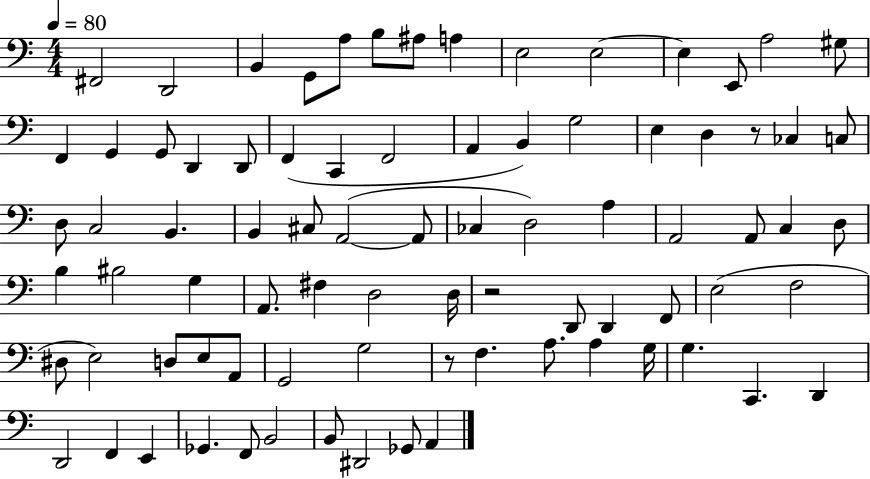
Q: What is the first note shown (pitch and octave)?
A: F#2